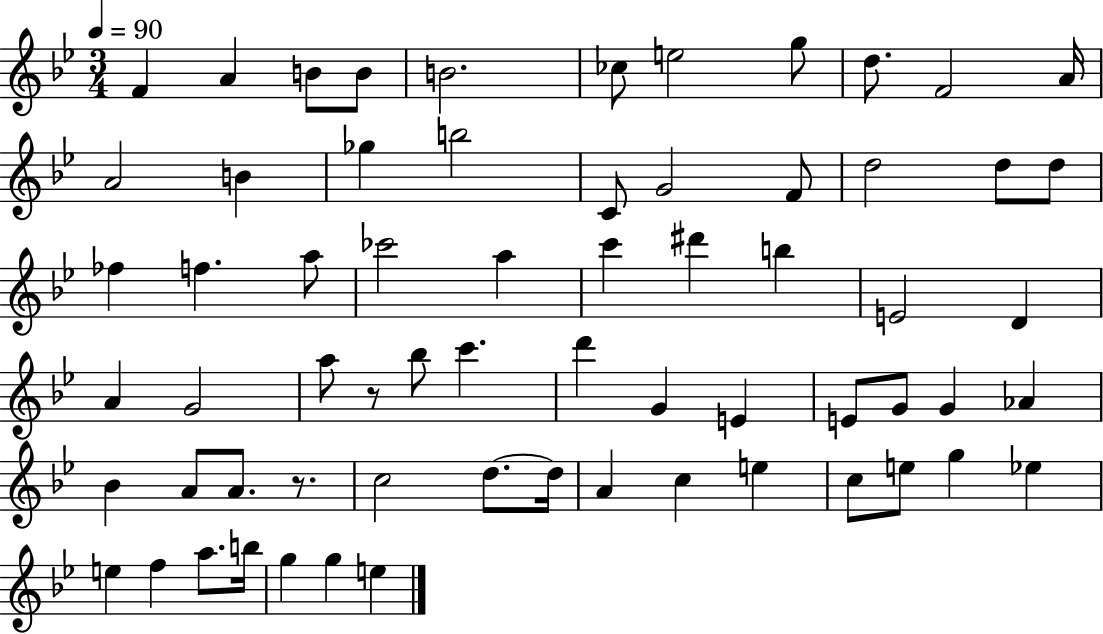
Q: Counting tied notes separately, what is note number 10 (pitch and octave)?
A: F4